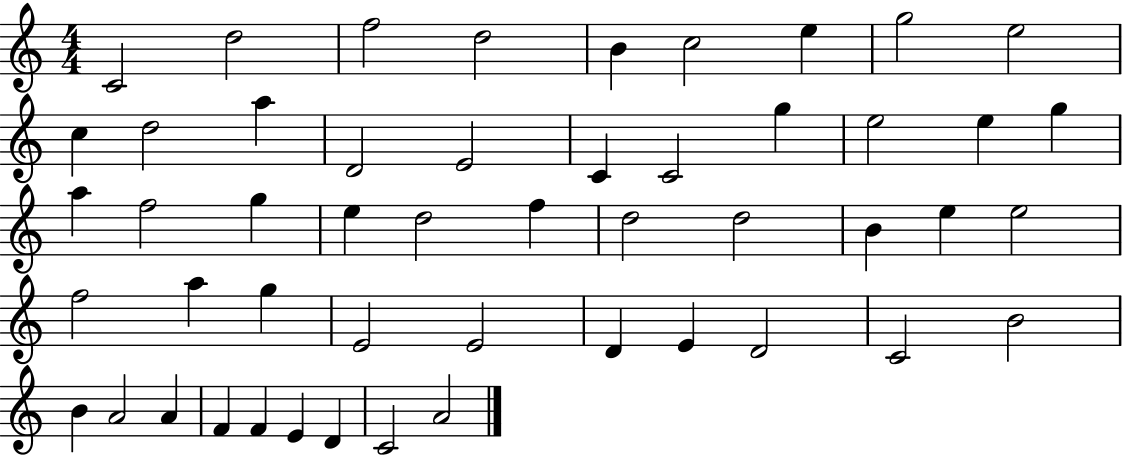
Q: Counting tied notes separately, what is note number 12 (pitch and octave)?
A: A5